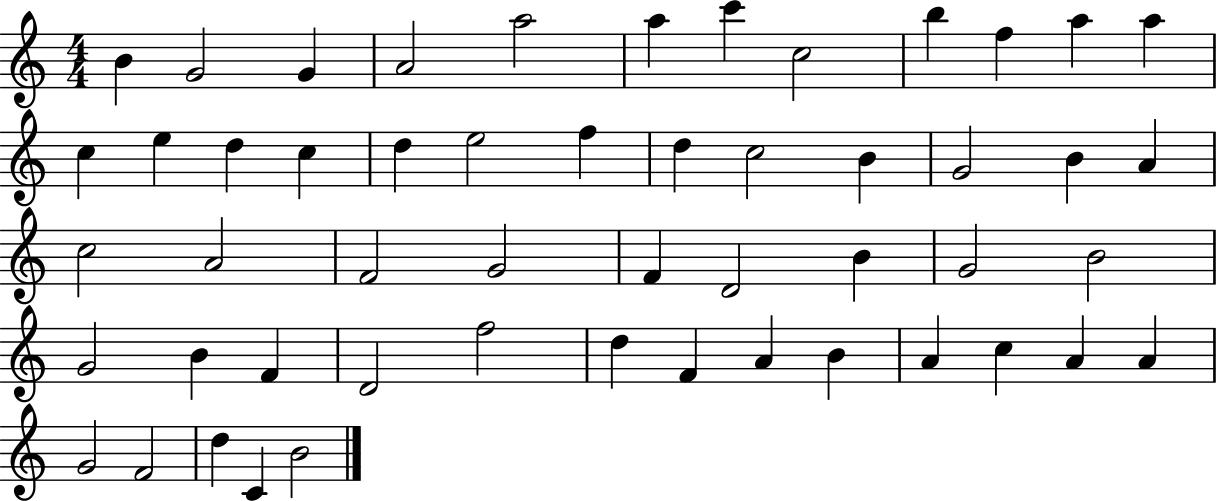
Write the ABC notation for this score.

X:1
T:
M:4/4
L:1/8
K:C
B2 G4 G2 | A4 a4 | a2 c'2 c4 | b2 f2 a2 a2 |
c2 e2 d2 c2 | d2 e4 f2 | d2 c4 B2 | G4 B2 A2 |
c4 A4 | F4 G4 | F2 D4 B2 | G4 B4 |
G4 B2 F2 | D4 f4 | d2 F2 A2 B2 | A2 c2 A2 A2 |
G4 F4 | d2 C2 B4 |]